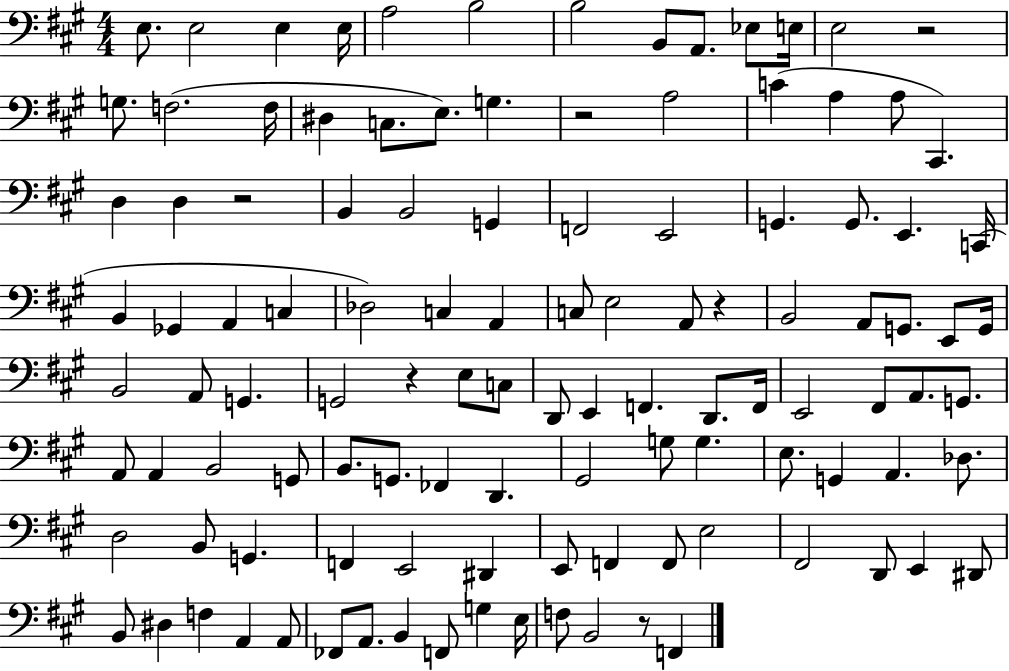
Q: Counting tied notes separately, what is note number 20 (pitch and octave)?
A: A3